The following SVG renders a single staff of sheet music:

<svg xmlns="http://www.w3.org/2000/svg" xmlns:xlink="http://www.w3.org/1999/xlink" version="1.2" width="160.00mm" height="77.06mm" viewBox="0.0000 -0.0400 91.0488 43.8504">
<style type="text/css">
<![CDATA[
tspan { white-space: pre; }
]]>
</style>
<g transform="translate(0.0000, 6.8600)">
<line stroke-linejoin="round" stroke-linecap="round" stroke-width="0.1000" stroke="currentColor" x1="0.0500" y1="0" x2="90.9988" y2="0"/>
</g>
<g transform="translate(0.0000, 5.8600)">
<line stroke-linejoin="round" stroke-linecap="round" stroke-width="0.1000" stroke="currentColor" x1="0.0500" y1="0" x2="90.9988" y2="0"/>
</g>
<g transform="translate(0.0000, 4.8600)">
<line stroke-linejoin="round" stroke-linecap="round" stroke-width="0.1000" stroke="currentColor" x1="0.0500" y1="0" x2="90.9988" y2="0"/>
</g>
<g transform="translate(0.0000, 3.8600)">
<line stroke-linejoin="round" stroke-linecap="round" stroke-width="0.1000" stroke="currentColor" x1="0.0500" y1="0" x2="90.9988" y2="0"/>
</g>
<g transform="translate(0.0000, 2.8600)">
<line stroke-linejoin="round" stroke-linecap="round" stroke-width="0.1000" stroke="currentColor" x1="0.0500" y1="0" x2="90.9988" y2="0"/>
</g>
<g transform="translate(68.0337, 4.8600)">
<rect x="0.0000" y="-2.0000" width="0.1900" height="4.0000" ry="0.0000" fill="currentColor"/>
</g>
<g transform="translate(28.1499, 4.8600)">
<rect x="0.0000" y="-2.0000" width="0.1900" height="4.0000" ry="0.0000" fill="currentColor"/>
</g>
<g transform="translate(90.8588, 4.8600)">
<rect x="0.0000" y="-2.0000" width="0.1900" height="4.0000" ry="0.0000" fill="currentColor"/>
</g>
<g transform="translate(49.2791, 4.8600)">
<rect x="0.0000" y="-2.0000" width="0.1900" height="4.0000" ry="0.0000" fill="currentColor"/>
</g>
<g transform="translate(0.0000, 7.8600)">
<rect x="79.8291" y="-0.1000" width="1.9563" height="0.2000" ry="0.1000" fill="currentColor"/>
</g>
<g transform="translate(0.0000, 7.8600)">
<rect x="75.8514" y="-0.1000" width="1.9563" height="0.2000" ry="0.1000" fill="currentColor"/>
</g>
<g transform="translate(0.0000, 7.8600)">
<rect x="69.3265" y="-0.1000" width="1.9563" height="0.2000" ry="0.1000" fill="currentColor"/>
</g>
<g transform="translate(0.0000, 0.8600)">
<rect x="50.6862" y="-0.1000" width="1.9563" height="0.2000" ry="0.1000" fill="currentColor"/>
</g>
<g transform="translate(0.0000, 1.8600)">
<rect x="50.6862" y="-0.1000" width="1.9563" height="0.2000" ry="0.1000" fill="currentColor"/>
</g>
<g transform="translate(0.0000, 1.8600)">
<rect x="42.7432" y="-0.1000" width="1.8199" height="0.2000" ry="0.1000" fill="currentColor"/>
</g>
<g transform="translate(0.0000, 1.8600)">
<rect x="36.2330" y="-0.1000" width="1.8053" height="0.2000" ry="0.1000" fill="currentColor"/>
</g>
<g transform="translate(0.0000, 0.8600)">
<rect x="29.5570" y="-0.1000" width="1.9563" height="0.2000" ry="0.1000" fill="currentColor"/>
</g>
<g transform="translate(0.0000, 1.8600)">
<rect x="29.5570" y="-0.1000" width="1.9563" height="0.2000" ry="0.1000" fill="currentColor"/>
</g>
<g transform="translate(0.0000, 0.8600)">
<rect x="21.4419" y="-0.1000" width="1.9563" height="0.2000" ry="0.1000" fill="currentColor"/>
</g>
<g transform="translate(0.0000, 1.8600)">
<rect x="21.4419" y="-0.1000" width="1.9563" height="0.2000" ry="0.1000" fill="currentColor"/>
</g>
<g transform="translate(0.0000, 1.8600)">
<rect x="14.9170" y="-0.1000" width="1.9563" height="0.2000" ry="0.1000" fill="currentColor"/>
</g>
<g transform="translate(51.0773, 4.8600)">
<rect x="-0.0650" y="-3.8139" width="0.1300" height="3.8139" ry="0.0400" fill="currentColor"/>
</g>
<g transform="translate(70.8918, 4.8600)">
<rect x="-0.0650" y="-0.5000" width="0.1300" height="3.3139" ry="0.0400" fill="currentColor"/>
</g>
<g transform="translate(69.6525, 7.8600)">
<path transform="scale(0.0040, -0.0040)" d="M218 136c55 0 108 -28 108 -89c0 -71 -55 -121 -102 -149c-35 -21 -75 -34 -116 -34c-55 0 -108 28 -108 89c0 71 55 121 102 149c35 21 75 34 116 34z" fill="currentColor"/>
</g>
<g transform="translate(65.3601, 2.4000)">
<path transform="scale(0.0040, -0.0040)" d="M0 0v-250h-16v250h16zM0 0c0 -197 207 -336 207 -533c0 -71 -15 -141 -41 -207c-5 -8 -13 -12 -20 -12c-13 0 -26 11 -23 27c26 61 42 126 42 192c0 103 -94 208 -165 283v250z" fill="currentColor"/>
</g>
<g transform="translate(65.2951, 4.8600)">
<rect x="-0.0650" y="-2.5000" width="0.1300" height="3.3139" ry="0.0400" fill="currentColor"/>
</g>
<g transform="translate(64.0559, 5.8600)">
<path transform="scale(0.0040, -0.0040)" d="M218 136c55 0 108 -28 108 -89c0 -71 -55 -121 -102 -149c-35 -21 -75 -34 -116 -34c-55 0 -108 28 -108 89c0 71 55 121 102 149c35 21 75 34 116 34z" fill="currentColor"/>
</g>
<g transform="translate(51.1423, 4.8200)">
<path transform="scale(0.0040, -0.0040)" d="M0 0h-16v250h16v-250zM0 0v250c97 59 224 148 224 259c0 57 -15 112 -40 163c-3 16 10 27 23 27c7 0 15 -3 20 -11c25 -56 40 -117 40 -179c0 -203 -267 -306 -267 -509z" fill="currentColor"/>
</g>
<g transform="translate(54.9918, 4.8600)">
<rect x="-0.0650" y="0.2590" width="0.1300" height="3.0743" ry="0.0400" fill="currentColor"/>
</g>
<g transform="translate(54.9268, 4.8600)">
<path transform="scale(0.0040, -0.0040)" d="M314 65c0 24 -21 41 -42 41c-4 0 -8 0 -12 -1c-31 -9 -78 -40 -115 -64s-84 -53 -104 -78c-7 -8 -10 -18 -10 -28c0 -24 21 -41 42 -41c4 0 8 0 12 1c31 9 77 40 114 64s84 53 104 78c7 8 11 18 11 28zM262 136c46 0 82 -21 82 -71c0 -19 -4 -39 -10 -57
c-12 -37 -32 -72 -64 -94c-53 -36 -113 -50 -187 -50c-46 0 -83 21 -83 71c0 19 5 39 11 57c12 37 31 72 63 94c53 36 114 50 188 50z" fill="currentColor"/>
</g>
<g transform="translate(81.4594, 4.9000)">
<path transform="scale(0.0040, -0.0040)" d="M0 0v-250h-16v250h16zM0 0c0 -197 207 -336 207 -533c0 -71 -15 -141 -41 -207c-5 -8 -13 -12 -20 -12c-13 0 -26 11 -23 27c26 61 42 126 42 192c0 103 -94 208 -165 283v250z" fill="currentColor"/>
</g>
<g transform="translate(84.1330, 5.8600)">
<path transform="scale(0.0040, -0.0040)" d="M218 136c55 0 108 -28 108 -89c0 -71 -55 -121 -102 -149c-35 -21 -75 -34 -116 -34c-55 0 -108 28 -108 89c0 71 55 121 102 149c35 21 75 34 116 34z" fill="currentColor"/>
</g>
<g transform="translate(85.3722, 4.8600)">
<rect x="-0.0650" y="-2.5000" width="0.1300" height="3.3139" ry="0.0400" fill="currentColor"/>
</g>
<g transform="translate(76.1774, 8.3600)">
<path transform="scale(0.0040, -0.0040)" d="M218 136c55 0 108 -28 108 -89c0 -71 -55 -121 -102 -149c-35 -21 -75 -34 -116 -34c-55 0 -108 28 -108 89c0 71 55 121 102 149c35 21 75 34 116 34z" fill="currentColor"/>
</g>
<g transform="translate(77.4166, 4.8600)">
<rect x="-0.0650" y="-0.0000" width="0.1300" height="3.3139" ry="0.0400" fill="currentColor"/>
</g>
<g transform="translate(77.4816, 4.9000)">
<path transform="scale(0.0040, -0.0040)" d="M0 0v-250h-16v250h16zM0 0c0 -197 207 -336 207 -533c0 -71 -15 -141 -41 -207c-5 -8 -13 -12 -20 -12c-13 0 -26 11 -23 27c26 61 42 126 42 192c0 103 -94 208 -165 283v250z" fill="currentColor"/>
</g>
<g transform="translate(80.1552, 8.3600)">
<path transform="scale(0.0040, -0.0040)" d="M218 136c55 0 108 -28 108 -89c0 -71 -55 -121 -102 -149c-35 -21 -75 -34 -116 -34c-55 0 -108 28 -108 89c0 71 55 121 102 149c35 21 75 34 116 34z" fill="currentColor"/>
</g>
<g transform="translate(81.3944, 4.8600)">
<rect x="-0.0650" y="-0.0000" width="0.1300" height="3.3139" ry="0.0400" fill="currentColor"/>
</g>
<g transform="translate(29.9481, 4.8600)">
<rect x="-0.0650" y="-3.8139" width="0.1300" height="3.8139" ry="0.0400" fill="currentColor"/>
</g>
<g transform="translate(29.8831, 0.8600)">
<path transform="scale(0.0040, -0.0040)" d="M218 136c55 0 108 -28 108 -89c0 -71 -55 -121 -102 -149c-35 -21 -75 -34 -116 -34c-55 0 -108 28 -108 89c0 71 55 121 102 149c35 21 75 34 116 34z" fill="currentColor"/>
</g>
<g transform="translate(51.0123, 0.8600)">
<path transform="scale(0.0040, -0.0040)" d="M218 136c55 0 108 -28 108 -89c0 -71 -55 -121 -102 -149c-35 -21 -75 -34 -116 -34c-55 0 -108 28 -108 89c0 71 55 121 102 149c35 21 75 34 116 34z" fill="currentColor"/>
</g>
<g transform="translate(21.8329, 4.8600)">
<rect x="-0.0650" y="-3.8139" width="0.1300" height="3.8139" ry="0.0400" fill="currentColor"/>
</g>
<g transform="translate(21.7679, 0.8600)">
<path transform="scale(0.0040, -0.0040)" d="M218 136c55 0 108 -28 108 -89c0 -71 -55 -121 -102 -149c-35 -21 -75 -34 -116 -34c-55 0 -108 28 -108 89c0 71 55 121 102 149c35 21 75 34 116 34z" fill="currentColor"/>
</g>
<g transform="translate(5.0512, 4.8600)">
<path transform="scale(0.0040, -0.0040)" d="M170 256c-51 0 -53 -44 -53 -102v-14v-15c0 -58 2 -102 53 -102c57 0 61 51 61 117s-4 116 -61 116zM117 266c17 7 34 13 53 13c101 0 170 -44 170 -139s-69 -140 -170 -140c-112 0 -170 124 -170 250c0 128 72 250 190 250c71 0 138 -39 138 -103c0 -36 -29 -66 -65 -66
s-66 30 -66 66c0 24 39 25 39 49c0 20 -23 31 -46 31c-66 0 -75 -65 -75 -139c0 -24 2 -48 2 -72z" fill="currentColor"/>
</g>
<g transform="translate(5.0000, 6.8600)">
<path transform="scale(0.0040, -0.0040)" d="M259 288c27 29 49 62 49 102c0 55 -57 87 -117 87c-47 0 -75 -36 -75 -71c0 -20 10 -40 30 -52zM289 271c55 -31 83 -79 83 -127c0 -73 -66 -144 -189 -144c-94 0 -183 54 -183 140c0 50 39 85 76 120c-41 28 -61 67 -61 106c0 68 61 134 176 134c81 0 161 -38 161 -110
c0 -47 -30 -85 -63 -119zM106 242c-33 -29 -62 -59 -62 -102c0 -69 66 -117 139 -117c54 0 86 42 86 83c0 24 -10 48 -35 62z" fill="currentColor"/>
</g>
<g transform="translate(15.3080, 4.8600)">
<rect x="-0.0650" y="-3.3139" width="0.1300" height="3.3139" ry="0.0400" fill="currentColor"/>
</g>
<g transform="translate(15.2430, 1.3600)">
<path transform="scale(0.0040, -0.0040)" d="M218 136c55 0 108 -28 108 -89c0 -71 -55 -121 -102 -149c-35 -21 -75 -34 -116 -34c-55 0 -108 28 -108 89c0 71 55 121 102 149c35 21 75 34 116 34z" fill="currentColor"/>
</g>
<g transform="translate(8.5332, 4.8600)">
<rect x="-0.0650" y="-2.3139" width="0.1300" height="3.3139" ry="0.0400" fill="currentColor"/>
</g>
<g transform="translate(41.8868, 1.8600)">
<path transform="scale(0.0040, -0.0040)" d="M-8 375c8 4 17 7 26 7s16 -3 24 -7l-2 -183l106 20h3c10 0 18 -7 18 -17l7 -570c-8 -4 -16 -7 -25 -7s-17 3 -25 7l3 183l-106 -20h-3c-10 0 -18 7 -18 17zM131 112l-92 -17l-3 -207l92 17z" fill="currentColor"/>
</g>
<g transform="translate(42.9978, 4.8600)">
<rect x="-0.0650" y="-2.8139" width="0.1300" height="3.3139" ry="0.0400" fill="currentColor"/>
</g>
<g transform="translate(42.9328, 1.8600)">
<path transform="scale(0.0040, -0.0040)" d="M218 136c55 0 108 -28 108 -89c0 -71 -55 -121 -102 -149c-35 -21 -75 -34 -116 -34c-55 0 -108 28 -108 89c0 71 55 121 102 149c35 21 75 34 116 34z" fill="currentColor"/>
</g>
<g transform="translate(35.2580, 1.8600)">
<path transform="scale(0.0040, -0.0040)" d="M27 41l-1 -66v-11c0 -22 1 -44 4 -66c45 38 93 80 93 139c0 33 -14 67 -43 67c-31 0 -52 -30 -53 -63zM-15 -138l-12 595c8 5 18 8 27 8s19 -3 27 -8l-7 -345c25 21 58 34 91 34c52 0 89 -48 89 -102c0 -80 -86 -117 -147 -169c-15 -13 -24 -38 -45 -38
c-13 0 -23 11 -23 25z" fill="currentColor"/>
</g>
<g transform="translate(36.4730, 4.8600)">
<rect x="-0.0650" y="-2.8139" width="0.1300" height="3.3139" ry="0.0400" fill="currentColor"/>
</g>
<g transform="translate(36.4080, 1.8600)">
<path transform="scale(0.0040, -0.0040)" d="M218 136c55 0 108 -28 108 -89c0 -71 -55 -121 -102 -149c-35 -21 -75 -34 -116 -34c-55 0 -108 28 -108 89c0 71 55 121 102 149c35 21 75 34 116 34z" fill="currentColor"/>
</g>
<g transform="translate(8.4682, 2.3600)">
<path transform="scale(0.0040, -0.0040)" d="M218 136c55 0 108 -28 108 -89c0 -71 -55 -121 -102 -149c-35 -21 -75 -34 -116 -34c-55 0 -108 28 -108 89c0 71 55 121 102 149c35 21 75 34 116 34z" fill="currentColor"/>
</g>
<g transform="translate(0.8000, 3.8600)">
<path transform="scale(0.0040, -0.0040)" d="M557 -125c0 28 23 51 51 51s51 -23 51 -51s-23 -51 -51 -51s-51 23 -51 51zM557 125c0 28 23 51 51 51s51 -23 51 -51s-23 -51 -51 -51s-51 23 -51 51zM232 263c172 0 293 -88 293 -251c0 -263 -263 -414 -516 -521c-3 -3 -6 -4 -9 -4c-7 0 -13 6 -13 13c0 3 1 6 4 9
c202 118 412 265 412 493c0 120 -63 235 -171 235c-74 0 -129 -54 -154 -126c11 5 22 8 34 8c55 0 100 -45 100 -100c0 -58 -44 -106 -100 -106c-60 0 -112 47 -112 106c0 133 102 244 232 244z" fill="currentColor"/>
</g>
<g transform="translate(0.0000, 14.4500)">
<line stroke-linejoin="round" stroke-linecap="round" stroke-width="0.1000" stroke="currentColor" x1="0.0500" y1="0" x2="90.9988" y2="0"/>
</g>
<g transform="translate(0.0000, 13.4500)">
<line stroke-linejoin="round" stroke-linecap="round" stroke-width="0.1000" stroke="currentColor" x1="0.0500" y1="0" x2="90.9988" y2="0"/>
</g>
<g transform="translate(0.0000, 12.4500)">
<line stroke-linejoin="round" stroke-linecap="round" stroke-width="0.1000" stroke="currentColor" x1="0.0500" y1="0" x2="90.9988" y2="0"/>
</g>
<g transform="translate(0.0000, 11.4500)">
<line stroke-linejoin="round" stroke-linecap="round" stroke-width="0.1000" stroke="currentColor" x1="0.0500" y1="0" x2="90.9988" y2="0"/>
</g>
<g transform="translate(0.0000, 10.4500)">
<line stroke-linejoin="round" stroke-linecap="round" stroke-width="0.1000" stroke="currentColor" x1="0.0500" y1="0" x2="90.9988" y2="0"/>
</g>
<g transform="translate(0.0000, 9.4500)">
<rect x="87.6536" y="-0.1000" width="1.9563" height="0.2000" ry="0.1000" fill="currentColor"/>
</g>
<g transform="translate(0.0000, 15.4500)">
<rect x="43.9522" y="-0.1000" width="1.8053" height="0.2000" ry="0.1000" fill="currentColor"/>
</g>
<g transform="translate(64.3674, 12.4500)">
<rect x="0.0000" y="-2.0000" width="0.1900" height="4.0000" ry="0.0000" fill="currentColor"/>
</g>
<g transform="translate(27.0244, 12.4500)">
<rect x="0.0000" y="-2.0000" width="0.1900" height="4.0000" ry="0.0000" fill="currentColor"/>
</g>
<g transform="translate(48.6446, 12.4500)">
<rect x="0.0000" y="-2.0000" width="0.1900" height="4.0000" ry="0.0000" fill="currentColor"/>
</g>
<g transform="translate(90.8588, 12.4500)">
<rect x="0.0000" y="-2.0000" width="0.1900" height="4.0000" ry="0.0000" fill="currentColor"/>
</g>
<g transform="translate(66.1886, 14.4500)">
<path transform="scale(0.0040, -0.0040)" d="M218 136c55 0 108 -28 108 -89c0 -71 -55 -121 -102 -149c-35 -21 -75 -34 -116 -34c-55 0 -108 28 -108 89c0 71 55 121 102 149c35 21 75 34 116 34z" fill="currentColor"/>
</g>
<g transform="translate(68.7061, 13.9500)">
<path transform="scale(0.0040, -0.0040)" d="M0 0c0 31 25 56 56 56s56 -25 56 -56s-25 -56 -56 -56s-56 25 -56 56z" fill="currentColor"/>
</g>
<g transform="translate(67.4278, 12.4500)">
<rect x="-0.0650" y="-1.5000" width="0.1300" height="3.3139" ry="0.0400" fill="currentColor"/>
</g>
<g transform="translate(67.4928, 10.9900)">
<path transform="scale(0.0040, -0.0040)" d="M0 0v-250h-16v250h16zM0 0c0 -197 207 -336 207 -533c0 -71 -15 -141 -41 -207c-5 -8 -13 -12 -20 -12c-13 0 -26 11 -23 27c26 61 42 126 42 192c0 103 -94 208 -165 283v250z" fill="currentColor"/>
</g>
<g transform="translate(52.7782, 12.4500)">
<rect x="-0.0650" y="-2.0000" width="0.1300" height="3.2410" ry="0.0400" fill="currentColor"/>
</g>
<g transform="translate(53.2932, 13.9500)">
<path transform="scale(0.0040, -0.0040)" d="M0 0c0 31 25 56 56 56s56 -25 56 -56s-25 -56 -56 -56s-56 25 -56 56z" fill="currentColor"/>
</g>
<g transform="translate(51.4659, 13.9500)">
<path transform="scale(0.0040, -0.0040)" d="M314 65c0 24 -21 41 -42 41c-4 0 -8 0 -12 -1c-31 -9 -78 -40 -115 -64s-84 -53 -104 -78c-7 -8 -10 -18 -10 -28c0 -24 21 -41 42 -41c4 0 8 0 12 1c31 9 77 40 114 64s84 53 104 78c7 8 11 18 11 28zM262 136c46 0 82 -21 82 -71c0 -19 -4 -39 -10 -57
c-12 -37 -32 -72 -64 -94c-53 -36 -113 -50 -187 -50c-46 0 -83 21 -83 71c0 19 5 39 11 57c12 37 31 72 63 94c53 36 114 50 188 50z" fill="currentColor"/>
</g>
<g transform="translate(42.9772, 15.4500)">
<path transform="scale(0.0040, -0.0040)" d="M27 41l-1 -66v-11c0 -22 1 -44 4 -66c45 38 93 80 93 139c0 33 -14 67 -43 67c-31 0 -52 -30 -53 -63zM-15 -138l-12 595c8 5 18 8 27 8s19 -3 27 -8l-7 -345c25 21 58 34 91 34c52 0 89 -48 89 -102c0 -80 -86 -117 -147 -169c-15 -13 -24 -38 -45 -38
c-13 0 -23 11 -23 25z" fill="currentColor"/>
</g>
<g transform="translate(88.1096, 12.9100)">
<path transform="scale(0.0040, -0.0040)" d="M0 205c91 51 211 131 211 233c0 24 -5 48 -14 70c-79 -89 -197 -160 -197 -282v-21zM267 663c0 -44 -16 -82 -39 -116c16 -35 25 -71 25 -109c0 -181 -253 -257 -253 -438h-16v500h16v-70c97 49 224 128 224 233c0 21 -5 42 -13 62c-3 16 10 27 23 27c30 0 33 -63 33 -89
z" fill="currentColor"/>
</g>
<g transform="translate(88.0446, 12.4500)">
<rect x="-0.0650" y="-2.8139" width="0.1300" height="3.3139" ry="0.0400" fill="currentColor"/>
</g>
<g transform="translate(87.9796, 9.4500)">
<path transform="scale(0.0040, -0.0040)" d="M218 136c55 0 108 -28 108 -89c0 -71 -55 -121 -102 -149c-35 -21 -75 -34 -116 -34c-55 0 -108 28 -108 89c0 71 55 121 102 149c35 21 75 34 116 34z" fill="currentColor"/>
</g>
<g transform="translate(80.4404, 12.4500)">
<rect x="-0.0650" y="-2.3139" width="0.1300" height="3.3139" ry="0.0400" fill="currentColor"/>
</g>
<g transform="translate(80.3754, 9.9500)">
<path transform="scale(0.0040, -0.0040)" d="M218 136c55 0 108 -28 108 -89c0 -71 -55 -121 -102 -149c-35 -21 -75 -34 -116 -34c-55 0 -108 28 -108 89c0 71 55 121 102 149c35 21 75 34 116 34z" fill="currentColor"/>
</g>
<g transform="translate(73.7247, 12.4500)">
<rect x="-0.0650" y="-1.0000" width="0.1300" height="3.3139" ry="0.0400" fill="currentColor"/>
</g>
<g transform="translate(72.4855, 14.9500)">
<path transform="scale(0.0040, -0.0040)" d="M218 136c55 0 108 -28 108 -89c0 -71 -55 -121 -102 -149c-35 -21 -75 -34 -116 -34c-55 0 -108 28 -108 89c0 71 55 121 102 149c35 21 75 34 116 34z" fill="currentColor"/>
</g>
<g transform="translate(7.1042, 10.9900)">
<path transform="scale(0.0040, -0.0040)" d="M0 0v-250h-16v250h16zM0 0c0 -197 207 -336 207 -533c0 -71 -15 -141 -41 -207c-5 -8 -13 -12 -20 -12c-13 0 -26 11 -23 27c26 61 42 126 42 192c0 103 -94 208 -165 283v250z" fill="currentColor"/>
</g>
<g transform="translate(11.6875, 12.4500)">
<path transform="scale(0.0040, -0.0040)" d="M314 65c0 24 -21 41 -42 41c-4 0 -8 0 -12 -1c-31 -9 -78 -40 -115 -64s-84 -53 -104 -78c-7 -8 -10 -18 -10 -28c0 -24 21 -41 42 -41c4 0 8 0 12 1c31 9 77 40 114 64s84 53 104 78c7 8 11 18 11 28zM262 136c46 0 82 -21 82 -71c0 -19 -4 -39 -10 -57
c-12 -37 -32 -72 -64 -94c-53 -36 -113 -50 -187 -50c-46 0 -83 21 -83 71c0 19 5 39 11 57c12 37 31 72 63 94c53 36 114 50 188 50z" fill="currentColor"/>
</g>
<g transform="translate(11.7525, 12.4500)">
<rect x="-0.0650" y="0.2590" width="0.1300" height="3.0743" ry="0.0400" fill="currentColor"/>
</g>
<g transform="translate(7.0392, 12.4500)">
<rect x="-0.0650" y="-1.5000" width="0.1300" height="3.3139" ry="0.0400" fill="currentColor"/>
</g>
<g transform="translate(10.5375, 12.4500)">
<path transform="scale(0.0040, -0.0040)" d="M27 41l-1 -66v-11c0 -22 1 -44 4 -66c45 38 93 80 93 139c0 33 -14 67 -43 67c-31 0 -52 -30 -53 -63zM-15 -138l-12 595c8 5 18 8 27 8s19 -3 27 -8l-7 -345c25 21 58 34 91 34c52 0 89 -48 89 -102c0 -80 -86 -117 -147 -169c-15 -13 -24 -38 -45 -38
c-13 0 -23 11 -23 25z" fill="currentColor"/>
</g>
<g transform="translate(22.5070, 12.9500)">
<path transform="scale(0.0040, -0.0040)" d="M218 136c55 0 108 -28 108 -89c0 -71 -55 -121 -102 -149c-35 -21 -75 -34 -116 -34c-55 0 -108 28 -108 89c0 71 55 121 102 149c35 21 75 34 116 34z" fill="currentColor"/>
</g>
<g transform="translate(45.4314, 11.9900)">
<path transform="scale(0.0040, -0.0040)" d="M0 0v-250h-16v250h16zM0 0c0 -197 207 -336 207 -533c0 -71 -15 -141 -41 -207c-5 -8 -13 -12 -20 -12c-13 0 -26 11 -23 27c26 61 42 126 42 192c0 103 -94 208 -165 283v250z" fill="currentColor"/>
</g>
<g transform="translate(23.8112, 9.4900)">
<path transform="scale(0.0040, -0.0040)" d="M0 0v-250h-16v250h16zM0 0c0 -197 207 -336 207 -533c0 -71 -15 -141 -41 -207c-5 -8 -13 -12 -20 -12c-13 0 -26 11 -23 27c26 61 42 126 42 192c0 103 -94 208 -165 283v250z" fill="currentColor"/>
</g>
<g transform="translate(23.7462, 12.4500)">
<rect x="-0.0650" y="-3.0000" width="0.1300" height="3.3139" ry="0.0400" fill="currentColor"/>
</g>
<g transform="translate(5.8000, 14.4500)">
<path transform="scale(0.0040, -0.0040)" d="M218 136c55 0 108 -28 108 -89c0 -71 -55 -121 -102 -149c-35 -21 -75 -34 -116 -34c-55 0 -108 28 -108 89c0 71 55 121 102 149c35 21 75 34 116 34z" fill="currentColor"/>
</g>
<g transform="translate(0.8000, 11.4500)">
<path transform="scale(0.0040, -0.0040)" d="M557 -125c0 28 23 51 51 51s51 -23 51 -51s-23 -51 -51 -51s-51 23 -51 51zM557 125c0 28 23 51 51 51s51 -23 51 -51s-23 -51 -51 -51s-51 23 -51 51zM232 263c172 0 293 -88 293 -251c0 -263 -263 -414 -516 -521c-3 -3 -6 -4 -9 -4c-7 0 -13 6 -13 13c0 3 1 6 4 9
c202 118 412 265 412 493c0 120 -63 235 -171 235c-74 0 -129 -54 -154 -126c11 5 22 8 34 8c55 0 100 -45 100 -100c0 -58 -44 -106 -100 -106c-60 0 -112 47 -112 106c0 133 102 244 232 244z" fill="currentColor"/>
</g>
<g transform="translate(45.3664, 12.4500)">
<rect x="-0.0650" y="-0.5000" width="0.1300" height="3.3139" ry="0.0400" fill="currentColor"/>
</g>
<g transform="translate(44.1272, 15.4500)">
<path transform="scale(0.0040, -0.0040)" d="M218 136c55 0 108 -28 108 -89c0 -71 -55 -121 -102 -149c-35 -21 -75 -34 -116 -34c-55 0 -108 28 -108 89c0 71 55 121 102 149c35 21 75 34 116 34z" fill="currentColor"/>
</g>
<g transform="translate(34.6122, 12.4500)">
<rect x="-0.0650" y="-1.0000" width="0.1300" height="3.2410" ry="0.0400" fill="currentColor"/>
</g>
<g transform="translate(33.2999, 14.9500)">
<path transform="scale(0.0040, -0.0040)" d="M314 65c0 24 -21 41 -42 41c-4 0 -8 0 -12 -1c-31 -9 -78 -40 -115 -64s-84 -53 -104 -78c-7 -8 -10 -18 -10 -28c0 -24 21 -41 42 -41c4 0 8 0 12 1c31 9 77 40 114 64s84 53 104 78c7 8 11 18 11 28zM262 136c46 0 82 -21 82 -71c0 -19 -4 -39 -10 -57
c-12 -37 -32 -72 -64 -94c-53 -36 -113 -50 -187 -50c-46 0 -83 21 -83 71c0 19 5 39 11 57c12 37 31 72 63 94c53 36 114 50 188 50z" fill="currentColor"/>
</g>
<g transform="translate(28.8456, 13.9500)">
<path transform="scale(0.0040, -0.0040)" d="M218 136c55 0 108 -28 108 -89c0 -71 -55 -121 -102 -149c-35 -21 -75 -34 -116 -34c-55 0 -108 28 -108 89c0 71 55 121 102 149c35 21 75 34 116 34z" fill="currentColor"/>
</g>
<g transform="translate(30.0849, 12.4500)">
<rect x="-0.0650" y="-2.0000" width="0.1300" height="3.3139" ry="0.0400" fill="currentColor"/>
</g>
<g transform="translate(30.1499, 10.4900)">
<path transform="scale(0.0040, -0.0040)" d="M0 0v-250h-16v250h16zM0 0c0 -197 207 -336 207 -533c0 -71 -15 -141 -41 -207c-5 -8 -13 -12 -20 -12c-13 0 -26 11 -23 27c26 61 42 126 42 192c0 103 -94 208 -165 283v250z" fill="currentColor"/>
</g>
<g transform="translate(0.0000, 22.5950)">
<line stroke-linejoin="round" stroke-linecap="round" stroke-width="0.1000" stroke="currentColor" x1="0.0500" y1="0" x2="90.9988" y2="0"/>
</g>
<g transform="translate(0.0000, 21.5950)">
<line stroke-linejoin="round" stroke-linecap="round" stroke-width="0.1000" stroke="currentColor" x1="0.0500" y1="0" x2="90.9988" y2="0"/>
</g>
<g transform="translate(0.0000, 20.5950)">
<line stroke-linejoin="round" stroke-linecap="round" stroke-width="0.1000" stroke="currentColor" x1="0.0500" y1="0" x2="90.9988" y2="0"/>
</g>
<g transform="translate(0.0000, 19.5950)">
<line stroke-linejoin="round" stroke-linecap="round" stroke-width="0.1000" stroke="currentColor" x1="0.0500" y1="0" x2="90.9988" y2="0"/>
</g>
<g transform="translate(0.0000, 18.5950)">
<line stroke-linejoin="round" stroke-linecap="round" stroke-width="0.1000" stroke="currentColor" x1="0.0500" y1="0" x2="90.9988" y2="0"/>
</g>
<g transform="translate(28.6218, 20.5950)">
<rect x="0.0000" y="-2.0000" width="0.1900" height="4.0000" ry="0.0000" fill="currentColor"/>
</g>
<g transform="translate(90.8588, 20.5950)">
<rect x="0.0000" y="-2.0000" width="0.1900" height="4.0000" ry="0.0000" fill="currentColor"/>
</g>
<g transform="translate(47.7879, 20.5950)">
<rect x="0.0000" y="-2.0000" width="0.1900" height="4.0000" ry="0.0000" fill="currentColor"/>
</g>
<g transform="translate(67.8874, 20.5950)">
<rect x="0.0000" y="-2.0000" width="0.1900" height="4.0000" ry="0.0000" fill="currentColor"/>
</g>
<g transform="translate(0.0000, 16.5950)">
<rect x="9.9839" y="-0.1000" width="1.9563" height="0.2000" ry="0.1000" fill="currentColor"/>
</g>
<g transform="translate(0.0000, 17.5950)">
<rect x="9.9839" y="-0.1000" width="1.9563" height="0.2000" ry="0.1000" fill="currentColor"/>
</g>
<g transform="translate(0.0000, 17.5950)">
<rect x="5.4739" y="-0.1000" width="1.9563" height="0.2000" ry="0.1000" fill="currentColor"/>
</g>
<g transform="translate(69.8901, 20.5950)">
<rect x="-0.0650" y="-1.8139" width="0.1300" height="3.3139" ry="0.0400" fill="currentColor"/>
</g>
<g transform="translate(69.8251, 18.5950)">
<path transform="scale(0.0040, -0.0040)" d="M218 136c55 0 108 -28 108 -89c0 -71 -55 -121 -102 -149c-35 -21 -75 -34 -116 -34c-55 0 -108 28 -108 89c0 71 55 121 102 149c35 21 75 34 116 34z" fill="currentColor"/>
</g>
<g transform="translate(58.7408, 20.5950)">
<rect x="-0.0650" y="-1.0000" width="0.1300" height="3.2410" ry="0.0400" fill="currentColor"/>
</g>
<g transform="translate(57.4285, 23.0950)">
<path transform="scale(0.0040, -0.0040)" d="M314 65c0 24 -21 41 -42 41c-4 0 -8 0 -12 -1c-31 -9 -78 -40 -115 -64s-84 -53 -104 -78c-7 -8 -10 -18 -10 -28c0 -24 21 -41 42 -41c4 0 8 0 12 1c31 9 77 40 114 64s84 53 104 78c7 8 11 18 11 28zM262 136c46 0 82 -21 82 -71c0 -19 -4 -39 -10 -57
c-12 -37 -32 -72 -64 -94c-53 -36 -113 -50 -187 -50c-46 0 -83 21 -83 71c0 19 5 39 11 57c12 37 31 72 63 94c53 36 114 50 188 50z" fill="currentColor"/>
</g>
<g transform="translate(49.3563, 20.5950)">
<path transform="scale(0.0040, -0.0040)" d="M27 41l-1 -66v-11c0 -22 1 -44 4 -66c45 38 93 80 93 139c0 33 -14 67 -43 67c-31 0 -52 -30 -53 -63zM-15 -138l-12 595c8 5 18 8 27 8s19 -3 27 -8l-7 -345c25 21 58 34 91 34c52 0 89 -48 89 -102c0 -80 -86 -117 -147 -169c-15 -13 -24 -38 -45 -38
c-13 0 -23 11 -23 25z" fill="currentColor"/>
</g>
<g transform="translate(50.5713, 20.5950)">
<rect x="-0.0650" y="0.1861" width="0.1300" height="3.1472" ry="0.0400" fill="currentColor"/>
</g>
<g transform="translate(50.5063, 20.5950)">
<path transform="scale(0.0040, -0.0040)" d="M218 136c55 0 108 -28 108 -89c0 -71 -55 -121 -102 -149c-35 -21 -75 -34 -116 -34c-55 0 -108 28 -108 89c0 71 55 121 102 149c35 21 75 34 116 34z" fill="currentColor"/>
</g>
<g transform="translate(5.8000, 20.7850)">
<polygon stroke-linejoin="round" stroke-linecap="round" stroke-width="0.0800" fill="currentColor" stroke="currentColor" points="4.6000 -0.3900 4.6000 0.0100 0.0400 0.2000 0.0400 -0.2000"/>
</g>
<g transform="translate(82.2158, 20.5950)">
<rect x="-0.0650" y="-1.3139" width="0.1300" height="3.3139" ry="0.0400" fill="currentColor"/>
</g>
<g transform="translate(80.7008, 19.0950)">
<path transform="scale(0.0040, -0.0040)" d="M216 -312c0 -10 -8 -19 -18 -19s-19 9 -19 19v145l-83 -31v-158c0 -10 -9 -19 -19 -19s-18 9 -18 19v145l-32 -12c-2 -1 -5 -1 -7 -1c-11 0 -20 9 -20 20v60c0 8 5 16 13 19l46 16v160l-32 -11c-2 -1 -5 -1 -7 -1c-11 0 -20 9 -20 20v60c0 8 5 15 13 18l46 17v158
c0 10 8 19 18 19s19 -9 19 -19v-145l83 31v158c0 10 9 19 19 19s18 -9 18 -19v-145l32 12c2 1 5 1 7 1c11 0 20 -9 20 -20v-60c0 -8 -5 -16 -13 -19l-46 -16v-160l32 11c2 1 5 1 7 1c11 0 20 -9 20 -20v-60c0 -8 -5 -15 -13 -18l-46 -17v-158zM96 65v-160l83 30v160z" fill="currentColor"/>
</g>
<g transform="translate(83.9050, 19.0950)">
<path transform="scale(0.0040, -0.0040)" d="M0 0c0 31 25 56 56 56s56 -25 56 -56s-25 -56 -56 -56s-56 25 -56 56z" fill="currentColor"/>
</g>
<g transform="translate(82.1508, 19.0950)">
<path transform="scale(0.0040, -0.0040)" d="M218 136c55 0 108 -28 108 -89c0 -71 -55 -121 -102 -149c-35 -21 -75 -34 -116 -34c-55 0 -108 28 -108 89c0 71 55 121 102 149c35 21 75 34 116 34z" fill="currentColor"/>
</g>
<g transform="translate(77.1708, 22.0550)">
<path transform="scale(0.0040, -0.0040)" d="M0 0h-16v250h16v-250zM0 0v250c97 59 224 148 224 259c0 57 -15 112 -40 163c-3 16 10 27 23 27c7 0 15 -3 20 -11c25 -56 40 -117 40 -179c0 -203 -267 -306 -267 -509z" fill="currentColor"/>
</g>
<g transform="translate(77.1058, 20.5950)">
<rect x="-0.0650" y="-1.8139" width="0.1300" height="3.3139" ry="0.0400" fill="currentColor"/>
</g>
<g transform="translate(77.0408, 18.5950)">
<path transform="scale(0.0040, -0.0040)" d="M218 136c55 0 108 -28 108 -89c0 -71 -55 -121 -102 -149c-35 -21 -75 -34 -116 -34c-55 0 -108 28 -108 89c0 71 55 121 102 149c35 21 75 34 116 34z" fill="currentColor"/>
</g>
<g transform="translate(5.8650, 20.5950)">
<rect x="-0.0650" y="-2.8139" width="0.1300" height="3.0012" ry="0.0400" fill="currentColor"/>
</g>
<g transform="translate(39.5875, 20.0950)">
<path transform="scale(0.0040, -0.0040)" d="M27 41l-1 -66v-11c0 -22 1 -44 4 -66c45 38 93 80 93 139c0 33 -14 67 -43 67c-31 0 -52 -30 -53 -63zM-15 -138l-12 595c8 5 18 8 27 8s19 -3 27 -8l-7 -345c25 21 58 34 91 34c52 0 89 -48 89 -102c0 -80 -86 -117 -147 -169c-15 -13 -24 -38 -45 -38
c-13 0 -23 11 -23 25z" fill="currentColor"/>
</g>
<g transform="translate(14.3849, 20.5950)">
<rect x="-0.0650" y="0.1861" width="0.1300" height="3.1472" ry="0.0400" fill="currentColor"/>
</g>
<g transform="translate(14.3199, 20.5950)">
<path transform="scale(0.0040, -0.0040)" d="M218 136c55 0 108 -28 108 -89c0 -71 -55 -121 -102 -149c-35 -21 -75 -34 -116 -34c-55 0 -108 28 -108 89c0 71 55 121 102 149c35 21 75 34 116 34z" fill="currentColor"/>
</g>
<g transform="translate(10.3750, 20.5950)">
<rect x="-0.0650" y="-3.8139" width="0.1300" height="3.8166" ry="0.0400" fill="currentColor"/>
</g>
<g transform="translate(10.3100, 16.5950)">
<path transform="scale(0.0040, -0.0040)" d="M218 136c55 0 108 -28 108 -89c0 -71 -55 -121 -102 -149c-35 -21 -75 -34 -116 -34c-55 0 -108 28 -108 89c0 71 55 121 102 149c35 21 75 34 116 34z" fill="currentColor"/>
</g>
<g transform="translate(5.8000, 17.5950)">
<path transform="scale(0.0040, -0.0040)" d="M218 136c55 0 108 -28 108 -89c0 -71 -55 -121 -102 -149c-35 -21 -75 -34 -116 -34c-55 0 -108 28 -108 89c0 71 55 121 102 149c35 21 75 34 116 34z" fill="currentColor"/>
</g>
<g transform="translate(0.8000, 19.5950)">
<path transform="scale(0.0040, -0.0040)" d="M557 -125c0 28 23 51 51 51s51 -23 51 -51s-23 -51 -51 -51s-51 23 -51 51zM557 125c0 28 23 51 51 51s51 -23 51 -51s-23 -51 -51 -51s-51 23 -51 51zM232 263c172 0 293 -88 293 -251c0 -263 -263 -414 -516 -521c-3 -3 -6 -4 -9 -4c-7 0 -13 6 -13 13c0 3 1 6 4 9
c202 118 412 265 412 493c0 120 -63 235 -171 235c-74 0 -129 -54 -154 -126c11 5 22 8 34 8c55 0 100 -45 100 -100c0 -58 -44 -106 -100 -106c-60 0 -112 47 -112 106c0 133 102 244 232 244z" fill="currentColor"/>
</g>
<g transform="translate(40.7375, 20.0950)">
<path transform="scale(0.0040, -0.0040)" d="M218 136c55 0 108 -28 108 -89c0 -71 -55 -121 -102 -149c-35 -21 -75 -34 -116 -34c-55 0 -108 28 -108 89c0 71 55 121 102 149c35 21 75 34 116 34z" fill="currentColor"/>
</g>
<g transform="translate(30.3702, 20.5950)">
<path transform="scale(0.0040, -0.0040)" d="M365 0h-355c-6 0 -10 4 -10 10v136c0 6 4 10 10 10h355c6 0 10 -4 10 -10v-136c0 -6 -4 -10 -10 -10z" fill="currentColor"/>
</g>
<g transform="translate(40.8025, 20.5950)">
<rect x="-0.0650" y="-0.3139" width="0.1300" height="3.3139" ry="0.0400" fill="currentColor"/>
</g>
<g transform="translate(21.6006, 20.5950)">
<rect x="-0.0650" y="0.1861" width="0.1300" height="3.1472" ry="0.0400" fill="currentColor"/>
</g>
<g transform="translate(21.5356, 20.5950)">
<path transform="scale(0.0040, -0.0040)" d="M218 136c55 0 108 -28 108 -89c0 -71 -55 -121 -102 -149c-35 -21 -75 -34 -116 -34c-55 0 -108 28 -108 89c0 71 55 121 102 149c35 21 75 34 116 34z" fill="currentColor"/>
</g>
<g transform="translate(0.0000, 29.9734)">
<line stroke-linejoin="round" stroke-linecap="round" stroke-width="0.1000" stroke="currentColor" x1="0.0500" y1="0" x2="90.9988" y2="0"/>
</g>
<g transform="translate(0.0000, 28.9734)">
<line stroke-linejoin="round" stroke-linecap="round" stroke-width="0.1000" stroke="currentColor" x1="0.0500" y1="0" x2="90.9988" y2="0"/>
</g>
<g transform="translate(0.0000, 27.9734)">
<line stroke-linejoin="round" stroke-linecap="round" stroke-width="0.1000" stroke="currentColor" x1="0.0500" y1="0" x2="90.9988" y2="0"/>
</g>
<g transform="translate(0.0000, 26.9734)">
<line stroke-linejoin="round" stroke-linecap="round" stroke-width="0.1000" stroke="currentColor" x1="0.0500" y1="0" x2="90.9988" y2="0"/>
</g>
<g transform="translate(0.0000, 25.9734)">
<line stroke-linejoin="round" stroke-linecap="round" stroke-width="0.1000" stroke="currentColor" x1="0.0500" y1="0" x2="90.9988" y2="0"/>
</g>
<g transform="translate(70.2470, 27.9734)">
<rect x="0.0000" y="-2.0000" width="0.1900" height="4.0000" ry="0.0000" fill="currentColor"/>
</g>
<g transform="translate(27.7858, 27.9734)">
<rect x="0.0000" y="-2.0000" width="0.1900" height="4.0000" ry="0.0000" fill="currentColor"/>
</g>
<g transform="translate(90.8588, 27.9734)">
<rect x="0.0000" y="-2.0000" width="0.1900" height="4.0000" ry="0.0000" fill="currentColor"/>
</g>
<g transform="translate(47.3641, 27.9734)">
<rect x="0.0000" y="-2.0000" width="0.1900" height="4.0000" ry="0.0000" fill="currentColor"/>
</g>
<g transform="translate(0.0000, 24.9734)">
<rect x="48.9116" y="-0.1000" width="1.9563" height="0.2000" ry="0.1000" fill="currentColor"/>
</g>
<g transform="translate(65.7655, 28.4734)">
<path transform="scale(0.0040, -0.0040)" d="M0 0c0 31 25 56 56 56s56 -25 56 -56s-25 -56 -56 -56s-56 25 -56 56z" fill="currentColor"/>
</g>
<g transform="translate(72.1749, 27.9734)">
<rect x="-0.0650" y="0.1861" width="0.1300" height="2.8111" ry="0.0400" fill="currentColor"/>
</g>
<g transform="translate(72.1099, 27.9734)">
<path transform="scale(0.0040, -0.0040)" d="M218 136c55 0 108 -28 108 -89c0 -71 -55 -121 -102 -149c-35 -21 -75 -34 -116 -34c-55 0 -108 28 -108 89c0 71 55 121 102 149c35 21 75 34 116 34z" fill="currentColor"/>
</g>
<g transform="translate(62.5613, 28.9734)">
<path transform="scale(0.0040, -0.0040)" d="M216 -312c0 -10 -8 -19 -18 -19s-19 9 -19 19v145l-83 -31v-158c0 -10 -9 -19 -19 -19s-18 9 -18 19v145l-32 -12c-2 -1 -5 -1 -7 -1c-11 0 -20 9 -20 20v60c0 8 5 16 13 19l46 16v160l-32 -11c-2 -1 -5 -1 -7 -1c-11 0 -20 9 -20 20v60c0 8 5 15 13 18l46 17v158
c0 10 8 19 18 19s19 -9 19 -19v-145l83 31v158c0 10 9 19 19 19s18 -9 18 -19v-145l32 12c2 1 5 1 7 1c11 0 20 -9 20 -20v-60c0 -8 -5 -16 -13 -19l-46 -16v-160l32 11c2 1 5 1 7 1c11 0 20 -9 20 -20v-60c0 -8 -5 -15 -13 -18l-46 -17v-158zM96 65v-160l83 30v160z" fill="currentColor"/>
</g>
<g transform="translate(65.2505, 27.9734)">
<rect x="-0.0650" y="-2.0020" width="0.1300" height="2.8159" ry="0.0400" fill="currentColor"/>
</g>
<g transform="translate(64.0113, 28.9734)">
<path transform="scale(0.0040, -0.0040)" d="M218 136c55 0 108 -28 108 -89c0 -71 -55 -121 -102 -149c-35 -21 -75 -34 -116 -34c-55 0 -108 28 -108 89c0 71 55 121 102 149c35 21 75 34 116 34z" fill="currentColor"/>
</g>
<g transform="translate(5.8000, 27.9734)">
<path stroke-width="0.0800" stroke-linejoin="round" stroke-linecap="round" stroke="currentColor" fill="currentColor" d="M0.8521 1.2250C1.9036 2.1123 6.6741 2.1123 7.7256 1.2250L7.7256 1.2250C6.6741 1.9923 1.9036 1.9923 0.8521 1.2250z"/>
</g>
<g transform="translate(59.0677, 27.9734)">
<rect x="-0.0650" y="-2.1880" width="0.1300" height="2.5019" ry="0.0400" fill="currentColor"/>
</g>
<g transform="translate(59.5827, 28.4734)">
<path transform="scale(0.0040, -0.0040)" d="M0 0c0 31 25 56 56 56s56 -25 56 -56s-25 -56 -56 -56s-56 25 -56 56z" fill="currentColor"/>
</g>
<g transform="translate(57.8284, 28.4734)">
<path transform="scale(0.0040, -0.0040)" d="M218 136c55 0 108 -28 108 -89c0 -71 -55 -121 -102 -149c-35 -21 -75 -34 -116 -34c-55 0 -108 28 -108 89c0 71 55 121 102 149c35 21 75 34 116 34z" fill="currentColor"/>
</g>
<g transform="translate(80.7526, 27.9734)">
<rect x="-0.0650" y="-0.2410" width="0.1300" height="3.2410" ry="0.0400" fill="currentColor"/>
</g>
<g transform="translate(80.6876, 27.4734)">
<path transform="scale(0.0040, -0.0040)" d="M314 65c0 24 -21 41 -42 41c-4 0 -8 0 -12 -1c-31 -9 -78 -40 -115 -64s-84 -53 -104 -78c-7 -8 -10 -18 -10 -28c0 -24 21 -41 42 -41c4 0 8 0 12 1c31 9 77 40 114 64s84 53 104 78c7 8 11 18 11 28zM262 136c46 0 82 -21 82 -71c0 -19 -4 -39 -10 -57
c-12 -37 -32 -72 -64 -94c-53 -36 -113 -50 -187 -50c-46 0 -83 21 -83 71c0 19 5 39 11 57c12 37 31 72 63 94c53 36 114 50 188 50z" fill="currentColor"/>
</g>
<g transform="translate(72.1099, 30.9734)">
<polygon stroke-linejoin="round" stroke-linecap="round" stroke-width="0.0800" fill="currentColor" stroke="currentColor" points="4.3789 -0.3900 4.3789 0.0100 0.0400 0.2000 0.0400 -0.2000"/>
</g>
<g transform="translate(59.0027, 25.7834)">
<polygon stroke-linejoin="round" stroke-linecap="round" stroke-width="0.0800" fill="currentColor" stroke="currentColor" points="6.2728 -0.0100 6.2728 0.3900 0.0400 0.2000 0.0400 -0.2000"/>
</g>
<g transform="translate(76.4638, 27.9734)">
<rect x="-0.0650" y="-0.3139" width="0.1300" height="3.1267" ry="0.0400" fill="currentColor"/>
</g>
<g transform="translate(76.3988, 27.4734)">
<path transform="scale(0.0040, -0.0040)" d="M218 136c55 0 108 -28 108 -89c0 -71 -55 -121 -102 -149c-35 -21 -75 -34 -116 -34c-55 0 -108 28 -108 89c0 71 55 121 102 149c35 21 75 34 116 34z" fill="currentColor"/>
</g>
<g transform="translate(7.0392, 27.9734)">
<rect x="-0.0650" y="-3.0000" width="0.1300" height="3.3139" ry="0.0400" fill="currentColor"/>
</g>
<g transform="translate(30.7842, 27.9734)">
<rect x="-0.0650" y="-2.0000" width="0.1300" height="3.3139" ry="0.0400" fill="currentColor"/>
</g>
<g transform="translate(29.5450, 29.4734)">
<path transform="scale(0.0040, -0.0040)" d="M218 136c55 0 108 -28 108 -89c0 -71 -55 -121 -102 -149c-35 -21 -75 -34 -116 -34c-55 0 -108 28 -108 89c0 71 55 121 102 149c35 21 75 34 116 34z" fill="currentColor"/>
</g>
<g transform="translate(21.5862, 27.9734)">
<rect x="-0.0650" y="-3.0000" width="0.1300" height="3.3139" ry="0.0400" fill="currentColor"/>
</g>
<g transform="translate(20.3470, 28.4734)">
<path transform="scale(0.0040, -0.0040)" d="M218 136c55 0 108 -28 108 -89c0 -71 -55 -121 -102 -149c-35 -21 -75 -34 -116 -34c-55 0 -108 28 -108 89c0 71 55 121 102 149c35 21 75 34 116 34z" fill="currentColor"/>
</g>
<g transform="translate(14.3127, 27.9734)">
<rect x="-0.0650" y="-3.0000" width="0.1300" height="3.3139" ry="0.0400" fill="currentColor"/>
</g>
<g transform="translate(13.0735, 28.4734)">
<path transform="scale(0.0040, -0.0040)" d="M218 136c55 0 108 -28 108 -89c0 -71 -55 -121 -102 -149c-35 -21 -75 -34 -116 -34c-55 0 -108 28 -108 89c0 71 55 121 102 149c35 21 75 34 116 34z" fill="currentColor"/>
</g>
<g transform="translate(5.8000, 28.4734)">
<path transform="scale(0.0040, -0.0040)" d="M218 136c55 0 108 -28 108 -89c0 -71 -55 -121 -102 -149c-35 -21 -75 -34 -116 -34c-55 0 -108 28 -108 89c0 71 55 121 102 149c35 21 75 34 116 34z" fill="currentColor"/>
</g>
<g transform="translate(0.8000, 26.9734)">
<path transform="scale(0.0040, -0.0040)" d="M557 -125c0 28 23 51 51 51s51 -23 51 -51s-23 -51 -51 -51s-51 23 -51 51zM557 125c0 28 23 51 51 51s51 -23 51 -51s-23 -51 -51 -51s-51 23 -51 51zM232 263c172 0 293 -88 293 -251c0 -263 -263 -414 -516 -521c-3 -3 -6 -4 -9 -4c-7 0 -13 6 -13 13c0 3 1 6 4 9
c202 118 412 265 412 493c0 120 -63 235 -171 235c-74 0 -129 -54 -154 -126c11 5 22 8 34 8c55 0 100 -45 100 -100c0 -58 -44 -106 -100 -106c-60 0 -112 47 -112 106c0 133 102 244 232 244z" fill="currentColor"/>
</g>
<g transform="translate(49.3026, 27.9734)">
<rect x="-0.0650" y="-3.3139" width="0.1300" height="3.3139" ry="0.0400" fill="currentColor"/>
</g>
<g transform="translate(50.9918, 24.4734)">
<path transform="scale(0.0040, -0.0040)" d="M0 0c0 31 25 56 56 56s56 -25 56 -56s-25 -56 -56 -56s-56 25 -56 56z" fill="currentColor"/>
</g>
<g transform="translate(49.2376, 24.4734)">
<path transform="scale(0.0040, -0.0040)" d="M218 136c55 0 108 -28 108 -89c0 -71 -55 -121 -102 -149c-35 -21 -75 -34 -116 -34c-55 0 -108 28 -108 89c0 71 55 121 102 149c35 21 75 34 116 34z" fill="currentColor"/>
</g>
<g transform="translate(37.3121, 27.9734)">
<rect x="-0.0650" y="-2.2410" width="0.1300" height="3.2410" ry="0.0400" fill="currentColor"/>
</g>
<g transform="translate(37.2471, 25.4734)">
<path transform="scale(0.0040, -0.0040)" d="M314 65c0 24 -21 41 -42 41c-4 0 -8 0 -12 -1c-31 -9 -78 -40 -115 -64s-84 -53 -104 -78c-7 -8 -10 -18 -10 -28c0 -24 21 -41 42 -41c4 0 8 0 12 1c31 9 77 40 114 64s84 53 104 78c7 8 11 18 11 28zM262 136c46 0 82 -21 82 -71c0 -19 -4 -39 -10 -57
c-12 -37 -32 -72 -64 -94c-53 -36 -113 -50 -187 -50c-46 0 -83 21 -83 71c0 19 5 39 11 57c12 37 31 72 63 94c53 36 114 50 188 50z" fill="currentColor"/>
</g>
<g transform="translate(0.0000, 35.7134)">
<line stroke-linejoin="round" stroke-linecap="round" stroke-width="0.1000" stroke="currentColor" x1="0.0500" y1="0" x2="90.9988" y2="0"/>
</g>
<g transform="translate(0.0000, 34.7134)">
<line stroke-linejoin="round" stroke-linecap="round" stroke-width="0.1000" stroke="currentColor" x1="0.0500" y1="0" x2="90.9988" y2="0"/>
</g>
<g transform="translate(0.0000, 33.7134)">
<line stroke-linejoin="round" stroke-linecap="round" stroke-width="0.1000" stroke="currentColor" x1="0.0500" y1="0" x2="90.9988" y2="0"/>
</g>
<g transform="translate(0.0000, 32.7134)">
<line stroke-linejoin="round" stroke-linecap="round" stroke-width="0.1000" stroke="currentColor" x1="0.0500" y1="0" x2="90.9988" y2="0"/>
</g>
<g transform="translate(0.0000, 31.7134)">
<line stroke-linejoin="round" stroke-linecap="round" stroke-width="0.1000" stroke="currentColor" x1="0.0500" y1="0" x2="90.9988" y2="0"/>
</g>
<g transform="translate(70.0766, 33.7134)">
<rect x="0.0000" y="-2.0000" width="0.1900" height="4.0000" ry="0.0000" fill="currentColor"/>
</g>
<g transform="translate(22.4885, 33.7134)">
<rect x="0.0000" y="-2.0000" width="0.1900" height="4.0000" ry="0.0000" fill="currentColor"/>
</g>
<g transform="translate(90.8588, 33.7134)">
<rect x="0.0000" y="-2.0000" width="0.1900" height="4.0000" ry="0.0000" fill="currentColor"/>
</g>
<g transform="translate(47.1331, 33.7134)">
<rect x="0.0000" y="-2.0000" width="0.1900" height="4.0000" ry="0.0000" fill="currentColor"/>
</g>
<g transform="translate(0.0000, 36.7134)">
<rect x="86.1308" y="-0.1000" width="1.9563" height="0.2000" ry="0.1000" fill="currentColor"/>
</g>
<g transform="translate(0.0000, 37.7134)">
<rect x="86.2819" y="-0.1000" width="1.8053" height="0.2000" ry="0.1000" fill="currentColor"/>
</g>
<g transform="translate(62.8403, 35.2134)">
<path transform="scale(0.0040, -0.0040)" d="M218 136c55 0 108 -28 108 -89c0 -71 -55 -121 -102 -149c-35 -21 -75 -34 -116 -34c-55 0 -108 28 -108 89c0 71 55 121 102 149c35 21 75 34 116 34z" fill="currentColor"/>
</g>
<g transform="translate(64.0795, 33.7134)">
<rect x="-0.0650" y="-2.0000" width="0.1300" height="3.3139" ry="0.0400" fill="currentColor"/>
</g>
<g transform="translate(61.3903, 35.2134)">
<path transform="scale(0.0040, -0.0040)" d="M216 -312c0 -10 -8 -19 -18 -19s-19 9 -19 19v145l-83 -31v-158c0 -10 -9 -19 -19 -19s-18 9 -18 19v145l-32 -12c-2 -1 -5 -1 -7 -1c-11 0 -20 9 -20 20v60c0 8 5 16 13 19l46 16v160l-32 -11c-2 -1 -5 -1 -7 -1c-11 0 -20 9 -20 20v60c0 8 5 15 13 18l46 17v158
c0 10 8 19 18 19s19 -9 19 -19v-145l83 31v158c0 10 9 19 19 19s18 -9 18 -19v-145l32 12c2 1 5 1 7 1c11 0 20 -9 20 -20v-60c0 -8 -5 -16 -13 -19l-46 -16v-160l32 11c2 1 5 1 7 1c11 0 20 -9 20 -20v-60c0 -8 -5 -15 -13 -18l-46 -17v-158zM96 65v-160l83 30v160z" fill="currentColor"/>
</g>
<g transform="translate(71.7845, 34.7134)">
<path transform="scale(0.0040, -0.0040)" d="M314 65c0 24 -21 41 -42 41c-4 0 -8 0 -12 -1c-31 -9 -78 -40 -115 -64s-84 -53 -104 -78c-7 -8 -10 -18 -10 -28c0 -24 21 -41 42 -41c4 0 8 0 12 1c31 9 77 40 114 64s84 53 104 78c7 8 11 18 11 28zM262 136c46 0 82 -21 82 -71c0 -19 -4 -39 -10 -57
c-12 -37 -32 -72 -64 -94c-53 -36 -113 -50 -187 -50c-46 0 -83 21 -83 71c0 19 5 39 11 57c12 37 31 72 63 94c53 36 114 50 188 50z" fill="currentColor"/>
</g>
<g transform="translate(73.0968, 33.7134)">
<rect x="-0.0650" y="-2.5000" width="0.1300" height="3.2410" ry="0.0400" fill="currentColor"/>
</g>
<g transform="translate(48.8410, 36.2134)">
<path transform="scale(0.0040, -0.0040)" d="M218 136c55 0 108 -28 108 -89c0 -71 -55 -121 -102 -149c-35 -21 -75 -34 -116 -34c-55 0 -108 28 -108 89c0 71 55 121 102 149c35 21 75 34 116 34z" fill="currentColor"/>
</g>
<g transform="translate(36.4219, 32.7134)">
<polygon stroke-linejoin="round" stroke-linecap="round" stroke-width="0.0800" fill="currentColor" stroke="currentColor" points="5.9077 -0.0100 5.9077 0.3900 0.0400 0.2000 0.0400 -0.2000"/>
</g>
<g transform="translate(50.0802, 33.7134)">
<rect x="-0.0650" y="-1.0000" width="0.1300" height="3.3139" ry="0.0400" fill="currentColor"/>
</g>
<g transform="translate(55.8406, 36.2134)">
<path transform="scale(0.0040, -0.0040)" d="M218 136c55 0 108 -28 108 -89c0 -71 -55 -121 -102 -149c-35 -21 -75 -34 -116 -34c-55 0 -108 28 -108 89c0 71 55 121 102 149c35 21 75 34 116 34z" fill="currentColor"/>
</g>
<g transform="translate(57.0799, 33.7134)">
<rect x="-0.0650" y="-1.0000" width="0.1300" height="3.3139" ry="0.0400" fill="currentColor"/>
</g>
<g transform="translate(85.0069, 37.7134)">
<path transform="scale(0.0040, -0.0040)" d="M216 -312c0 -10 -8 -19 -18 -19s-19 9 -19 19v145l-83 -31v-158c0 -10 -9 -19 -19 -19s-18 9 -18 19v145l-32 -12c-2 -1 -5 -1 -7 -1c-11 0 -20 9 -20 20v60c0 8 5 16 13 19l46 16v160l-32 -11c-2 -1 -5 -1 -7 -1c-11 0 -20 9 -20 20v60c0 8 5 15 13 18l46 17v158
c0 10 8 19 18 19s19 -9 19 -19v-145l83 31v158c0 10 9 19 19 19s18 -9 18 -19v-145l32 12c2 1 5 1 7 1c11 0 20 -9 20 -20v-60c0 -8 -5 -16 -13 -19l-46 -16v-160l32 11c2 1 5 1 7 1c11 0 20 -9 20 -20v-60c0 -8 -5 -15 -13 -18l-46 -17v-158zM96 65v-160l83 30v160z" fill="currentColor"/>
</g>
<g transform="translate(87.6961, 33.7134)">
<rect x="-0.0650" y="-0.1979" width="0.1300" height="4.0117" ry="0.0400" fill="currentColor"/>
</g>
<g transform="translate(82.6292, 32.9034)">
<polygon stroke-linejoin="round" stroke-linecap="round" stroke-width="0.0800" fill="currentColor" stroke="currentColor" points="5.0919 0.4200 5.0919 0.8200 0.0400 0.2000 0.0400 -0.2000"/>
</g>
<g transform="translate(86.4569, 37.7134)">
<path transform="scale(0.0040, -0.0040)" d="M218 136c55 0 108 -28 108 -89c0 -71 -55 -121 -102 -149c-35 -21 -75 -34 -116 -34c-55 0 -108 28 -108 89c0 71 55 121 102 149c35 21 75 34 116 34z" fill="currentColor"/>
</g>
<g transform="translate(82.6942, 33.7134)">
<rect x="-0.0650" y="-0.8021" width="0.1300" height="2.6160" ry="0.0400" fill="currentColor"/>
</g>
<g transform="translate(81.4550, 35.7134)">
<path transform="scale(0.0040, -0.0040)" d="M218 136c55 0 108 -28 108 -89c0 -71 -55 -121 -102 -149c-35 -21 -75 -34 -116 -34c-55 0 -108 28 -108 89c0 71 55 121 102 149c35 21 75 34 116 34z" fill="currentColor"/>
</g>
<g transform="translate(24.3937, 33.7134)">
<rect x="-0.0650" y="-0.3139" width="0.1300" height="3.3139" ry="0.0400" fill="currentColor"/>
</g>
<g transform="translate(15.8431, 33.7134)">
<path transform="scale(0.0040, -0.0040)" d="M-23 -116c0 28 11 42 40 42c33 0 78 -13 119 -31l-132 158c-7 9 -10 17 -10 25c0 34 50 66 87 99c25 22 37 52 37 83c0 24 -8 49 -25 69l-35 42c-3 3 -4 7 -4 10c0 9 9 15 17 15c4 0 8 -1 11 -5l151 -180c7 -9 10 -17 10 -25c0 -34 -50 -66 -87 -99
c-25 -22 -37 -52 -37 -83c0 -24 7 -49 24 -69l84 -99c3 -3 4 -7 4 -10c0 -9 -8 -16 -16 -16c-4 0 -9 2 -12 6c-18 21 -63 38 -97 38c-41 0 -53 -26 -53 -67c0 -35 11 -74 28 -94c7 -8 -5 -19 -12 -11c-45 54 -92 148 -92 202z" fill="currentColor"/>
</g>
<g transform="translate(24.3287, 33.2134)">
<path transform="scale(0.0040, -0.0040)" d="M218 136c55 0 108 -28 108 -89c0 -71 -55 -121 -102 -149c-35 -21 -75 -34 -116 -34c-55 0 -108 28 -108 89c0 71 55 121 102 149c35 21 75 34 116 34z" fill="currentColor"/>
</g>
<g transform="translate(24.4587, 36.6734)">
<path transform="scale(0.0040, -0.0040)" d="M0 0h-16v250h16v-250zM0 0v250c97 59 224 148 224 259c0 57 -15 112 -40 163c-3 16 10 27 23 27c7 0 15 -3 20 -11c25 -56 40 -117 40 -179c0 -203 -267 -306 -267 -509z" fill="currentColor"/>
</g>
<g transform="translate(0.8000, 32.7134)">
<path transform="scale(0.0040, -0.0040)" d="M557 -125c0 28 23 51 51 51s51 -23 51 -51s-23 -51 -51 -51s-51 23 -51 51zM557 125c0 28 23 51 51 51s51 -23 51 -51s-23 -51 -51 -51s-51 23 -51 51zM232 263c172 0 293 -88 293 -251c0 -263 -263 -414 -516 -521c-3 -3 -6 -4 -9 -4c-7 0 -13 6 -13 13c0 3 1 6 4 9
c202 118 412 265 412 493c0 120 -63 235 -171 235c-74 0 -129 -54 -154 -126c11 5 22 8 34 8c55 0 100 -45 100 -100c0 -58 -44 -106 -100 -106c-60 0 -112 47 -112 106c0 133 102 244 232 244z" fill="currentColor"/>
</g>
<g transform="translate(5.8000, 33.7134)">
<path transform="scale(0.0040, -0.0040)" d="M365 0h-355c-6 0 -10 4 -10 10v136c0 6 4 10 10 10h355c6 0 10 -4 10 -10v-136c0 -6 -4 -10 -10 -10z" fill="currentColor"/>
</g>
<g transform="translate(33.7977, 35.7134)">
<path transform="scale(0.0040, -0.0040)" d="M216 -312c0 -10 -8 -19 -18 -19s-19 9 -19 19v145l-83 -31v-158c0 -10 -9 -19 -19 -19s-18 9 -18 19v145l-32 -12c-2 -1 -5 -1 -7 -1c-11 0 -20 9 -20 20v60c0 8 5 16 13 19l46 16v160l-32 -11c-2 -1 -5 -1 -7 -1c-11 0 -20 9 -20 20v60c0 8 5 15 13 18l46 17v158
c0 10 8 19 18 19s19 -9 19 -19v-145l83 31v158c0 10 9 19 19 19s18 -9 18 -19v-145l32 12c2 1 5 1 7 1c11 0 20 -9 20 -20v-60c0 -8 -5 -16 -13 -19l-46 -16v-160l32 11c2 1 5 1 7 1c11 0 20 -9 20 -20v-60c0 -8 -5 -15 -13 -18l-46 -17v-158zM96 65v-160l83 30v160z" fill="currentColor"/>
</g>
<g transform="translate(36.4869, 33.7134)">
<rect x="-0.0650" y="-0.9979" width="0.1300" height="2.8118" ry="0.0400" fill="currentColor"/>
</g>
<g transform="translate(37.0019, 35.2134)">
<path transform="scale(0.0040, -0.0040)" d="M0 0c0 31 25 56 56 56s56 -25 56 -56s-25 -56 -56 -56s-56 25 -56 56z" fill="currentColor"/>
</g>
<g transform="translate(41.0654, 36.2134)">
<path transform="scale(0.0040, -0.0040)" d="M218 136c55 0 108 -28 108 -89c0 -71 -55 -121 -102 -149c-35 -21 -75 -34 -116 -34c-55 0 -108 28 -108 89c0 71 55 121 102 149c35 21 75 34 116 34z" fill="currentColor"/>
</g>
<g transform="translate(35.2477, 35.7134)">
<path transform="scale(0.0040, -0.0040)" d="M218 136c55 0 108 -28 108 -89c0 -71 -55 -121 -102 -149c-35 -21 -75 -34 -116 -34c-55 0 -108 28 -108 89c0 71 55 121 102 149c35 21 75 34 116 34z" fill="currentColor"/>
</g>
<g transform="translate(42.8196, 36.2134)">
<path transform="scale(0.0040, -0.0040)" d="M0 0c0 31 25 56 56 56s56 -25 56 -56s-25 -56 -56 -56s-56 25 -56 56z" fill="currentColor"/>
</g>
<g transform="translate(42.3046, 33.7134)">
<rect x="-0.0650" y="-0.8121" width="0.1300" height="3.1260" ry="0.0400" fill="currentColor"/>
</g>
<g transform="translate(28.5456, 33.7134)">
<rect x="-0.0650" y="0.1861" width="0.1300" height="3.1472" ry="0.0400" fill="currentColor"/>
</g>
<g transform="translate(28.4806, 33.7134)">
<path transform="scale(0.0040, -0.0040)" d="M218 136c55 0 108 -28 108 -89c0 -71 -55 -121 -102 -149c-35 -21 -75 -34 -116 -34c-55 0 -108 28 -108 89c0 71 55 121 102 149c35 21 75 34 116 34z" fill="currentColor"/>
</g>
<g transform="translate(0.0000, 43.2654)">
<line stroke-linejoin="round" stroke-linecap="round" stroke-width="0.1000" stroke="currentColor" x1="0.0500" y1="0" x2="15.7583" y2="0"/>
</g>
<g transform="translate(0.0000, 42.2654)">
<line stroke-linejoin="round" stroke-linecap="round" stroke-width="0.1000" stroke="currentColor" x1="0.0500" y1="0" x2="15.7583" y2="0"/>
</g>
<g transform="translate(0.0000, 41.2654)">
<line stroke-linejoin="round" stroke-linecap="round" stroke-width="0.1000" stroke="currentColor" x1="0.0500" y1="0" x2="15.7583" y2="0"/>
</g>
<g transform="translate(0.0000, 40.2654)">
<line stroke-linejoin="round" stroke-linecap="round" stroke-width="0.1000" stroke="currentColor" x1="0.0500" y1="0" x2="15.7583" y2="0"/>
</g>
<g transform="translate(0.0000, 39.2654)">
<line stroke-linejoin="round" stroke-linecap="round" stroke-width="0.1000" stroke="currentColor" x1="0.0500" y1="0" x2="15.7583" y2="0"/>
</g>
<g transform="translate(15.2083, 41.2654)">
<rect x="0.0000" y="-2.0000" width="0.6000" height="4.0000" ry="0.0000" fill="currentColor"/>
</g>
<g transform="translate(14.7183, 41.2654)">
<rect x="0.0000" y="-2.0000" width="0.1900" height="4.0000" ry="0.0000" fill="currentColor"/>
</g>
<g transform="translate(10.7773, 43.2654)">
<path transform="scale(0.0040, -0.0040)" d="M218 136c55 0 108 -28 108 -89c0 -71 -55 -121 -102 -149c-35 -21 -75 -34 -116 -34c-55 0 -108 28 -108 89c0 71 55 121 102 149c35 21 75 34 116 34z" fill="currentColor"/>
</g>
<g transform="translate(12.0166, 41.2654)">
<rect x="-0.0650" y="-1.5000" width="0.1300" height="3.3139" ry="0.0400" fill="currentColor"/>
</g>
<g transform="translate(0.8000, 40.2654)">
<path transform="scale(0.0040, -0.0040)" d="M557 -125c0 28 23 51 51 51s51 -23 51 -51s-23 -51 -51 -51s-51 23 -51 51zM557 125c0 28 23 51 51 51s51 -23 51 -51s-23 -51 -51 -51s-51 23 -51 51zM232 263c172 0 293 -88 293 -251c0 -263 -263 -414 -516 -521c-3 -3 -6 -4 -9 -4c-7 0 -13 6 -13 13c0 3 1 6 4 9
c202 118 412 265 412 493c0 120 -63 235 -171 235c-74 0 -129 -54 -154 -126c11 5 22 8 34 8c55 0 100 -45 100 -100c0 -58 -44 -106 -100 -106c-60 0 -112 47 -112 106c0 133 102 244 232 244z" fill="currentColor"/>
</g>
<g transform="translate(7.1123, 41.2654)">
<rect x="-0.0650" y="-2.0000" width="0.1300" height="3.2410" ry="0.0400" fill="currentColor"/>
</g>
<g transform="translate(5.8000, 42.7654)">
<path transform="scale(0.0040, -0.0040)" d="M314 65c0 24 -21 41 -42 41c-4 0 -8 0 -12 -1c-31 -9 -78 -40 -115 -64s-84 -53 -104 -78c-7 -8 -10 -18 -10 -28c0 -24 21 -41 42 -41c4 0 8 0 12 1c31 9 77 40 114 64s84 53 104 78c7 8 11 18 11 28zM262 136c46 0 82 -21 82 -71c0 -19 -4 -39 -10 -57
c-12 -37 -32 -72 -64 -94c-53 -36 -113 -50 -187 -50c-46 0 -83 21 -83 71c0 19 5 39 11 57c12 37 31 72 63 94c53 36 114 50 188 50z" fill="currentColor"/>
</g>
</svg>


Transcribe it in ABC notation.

X:1
T:
M:6/8
L:1/8
K:C clef=bass
B,2 D2 E2 | E2 _C2 =C2 | E D,4 B,, | E,,2 D,, D,, B,,2 |
G,, _D,4 C, | A,, F,,4 _E,, | A,,6 | G,,3/2 F,,2 B,2 C/2 |
C E D,2 D,2 | z4 _E,2 | _D,2 F,,4 | A,2 A, ^G,3 |
C,2- C,2 C,2 | A,,2 B,4 | D3 C,3/2 ^B,,3/2 | D, E, E,4 |
z4 z2 | E, D,2 ^G,,3/2 F,,3/2 | F,,2 F,,2 ^A,,2 | B,,4 G,, ^C,, |
A,,4 G,,2 |]